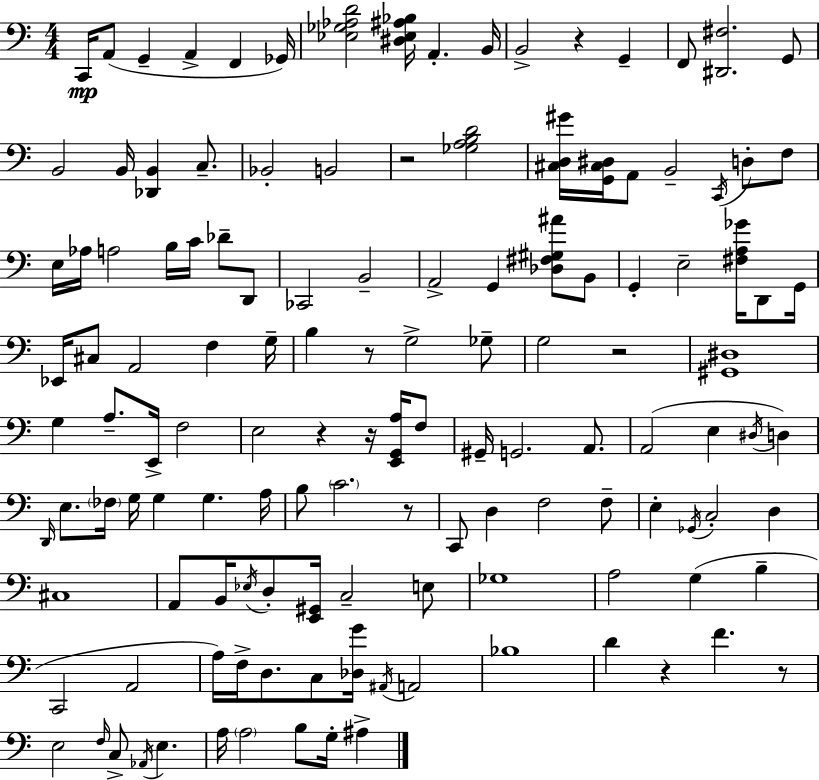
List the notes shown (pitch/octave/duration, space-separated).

C2/s A2/e G2/q A2/q F2/q Gb2/s [Eb3,Gb3,Ab3,D4]/h [D#3,Eb3,A#3,Bb3]/s A2/q. B2/s B2/h R/q G2/q F2/e [D#2,F#3]/h. G2/e B2/h B2/s [Db2,B2]/q C3/e. Bb2/h B2/h R/h [Gb3,A3,B3,D4]/h [C#3,D3,G#4]/s [G2,C#3,D#3]/s A2/e B2/h {C2/s} D3/e F3/e E3/s Ab3/s A3/h B3/s C4/s Db4/e D2/e Cb2/h B2/h A2/h G2/q [Db3,F#3,G#3,A#4]/e B2/e G2/q E3/h [F#3,A3,Gb4]/s D2/e G2/s Eb2/s C#3/e A2/h F3/q G3/s B3/q R/e G3/h Gb3/e G3/h R/h [G#2,D#3]/w G3/q A3/e. E2/s F3/h E3/h R/q R/s [E2,G2,A3]/s F3/e G#2/s G2/h. A2/e. A2/h E3/q {D#3/s} D3/q {D2/s} E3/e. Fb3/s G3/s G3/q G3/q. A3/s B3/e C4/h. R/e C2/e D3/q F3/h F3/e E3/q {Gb2/s} C3/h D3/q C#3/w A2/e B2/s {Eb3/s} D3/e [E2,G#2]/s C3/h E3/e Gb3/w A3/h G3/q B3/q C2/h A2/h A3/s F3/s D3/e. C3/e [Db3,G4]/s {A#2/s} A2/h Bb3/w D4/q R/q F4/q. R/e E3/h {F3/s} C3/e {Ab2/s} E3/q. A3/s A3/h B3/e G3/s A#3/q